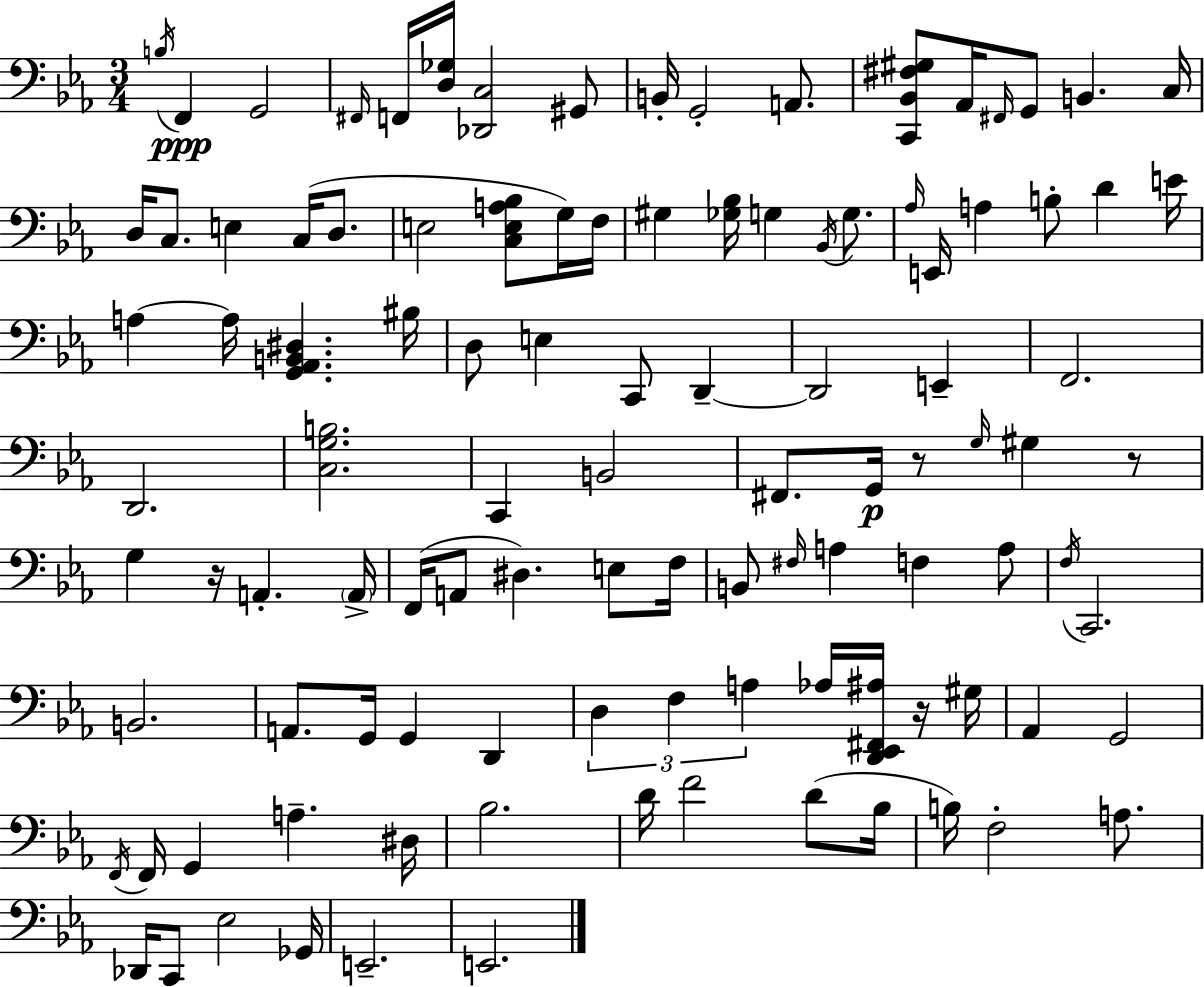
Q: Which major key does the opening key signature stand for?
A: Eb major